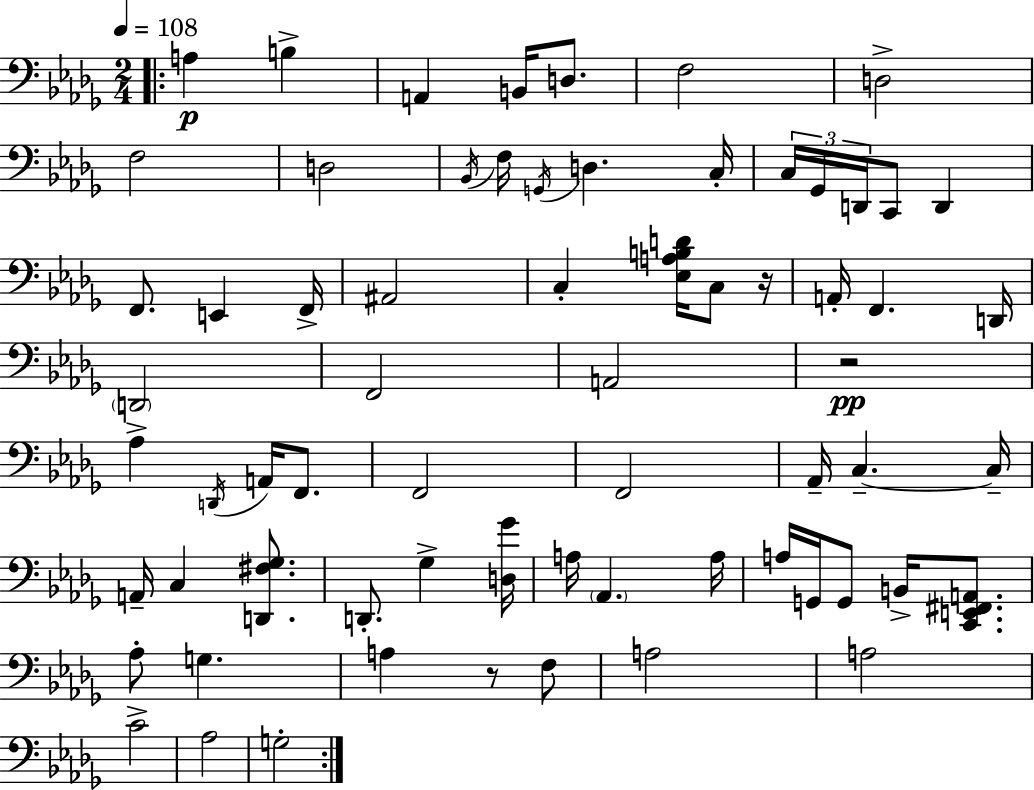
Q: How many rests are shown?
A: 3